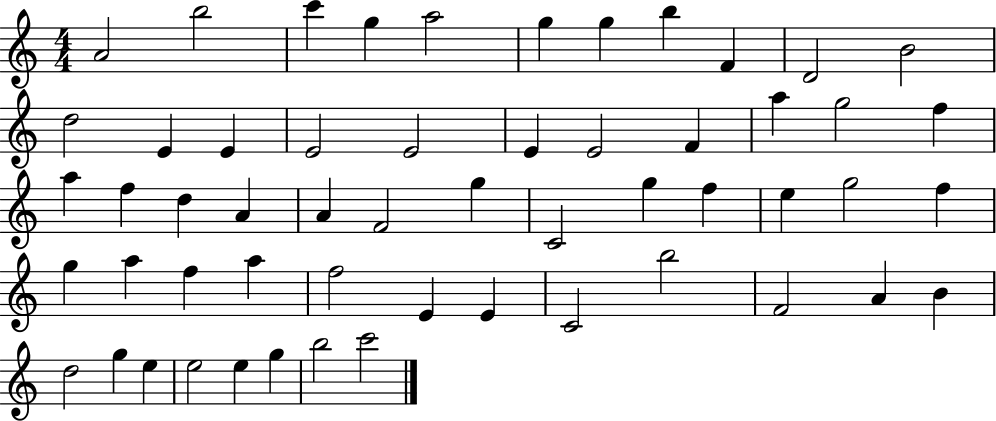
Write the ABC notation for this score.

X:1
T:
M:4/4
L:1/8
K:C
A4 b4 | c'2 g2 a4 | g2 g2 b2 F2 | D4 B4 |
d4 E2 E2 | E4 E4 | E2 E4 F2 | a2 g4 f2 |
a2 f2 d2 A2 | A2 F4 g2 | C4 g2 f2 | e2 g4 f2 |
g2 a2 f2 a2 | f4 E2 E2 | C4 b4 | F4 A2 B2 |
d4 g2 e2 | e4 e2 g2 | b4 c'4 |]